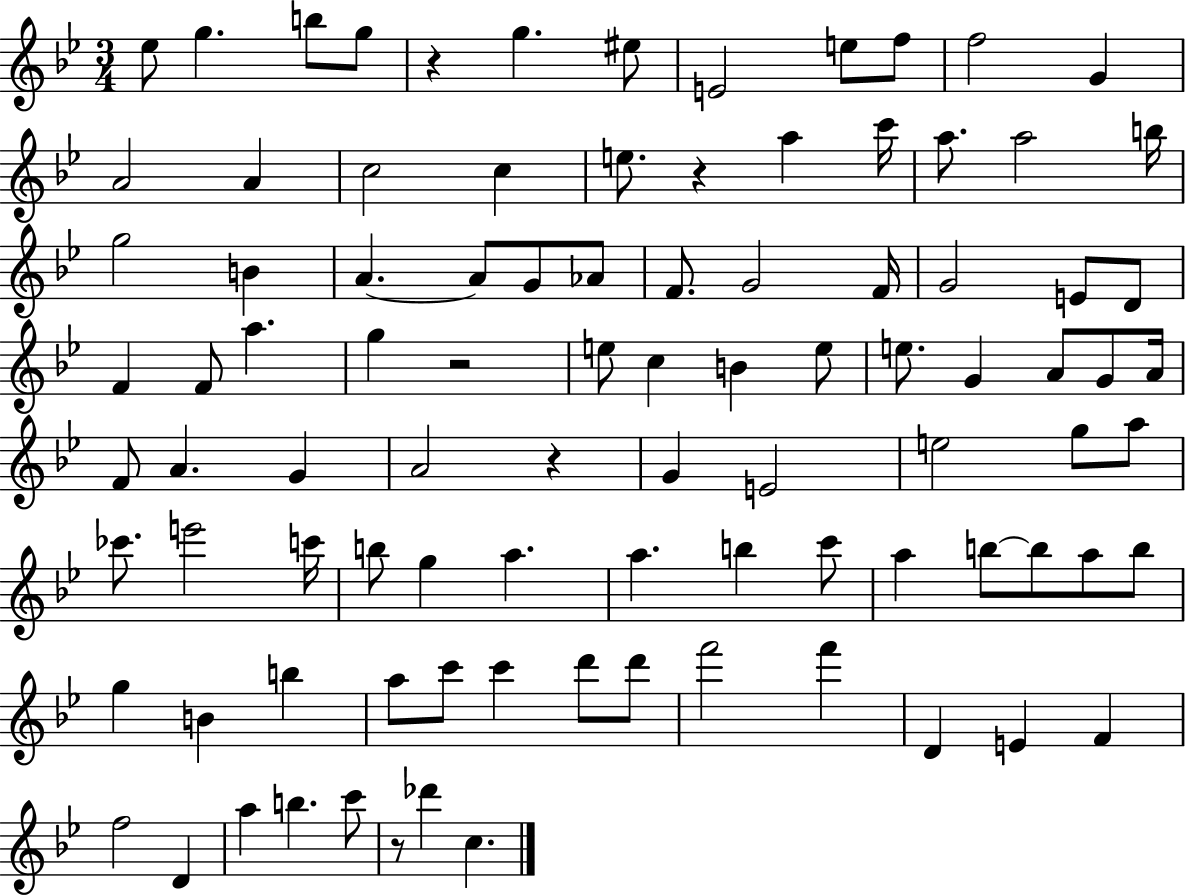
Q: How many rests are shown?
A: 5